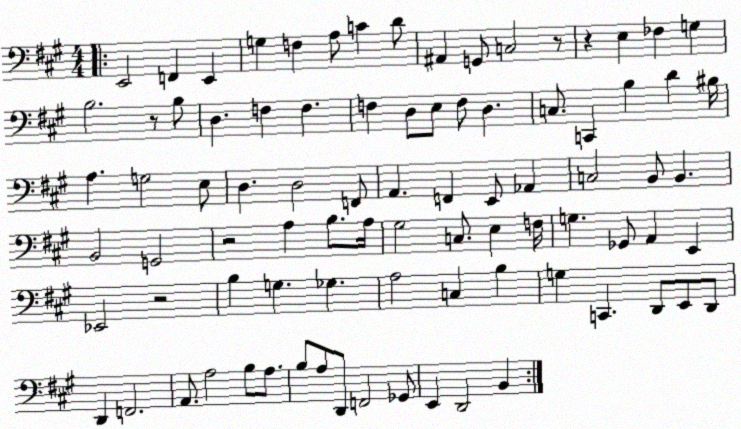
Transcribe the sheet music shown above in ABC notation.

X:1
T:
M:4/4
L:1/8
K:A clef=bass
|: E,,4 =F,,2 E,,2 | =G,2 =F,2 A, =C2 D | ^A,,2 =G,, =C,4 z | z2 E,2 _F,2 =G,2 |
B,6 z B, | D,3 =F,2 =F,3 | =F,2 D, E, =F, D,3 | =C,3/2 =C,,2 B,2 D2 ^B,/2 |
A,3 =G,4 E, | D,3 D,4 =F,, | A,,3 =F,,2 E,, _A,,2 | =C,4 B,, B,,3 |
B,,4 =G,,4 | z4 A,2 B,3/2 A,/2 | G,4 =C,3/2 E,2 =F,/2 | =G,3 _G,, A,,2 E,,2 |
_E,,4 z4 | B,2 =G,3 _G,3 | A,4 =C,2 B,2 | =G,2 =C,,3 D,, E,, D,, |
D,,2 =F,,6 | A,,3/2 A,4 B, A,3/2 | B, A, D,, =F,,4 _G,, | E,,2 D,,4 B,,2 :|